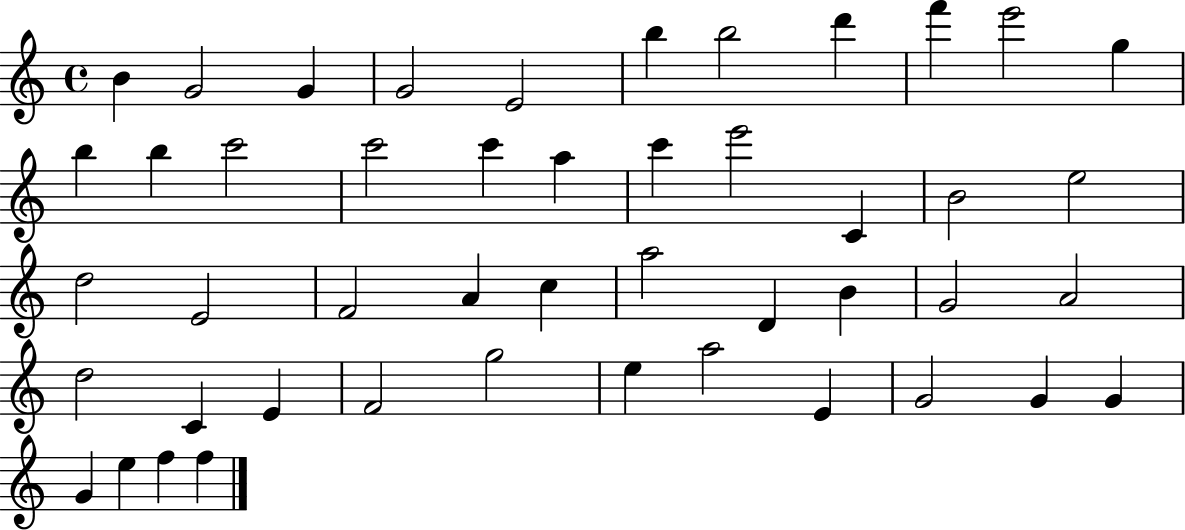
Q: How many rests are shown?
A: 0